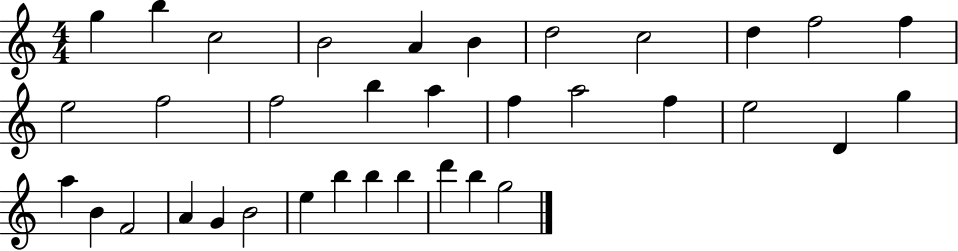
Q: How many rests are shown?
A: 0